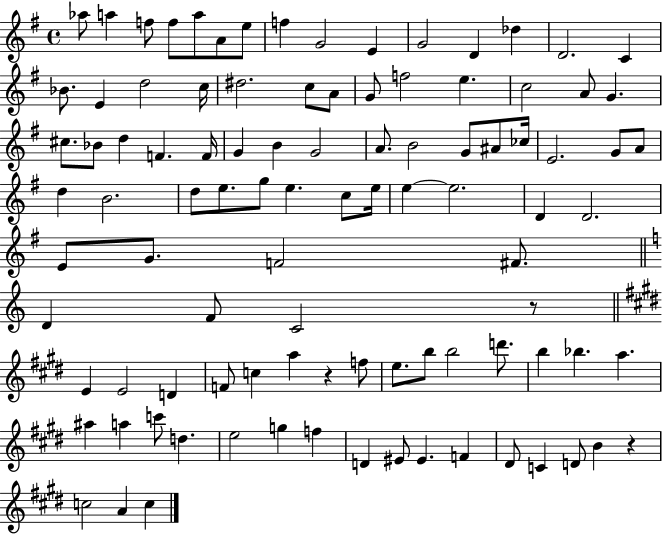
X:1
T:
M:C
L:1/8
K:G
_a =a2 =f =f =a =A e | =f2 G4 E2 | G4 D2 _d2 | D6 C2 |
_B3/2 E2 d4 c/2 | ^d6 c A | G =f4 e3 | c4 A G3 |
^c3/2 _B d2 =F3 =F/2 | G2 B2 G4 | A3/2 B4 G ^A _c/2 | E6 G A |
d2 B6 | d e3/2 g e3 c e/2 | e2- e6 | D2 D6 |
E G3/2 =F4 ^F3/2 ||
K:Am
D2 F C4 z ||
K:E
E2 E4 =D2 | =F =c2 a2 z2 =f | e3/2 b b4 =d'3/2 | b2 _b3 a3 |
^a2 =a2 =c' =d3 | e4 =g2 =f2 | =D2 ^E ^E3 =F2 | D =C2 =D B2 z2 |
=c4 A2 =c2 |]